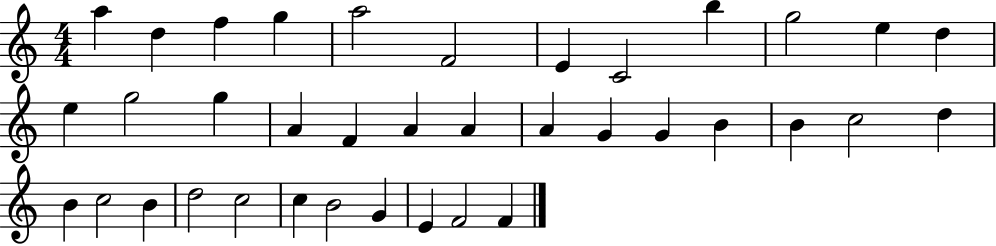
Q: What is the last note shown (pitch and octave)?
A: F4